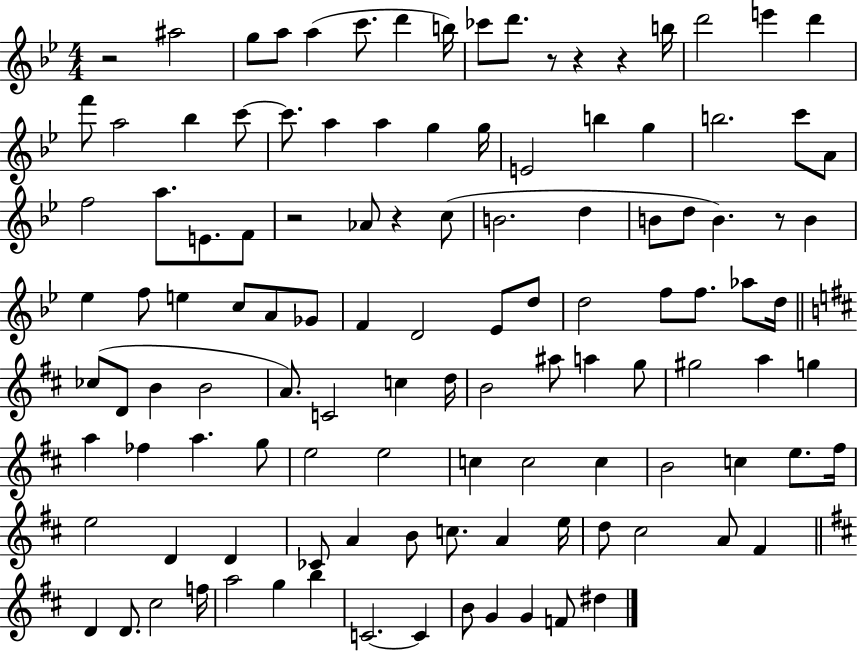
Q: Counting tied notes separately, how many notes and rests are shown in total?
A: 117